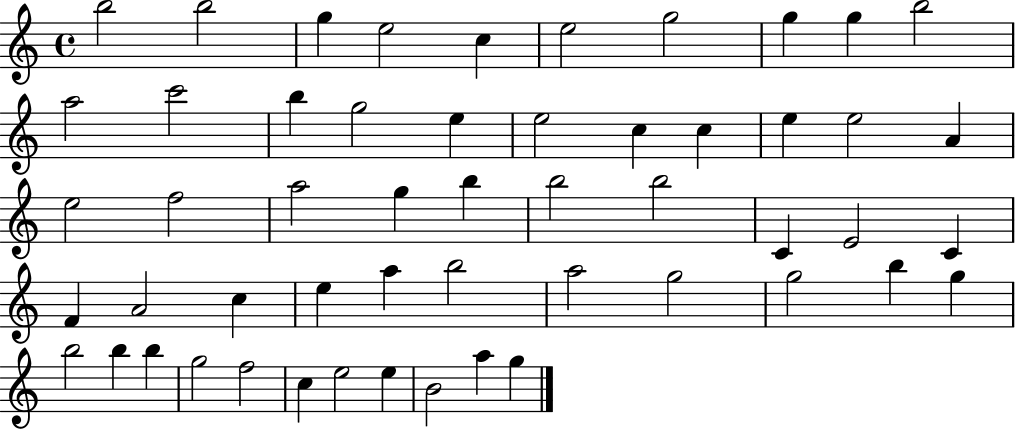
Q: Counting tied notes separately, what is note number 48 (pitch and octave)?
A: C5